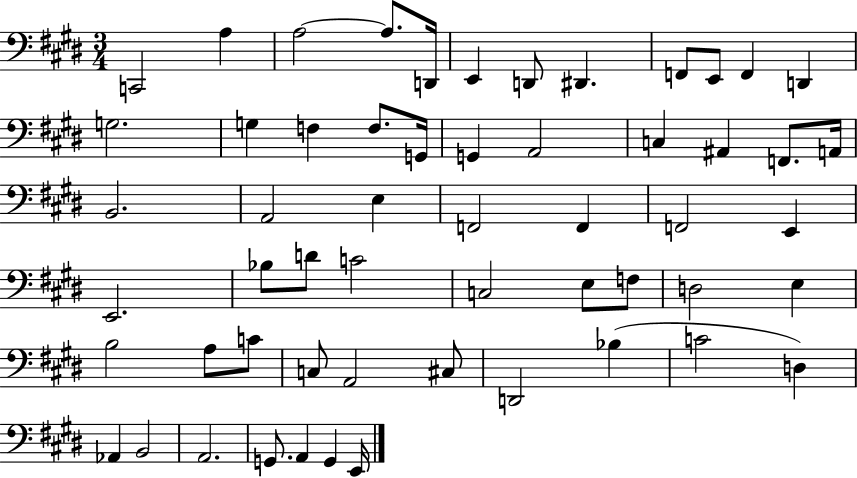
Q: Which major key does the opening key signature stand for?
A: E major